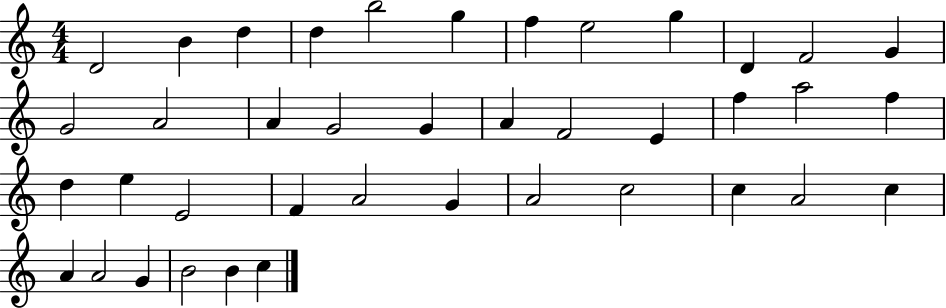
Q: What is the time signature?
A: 4/4